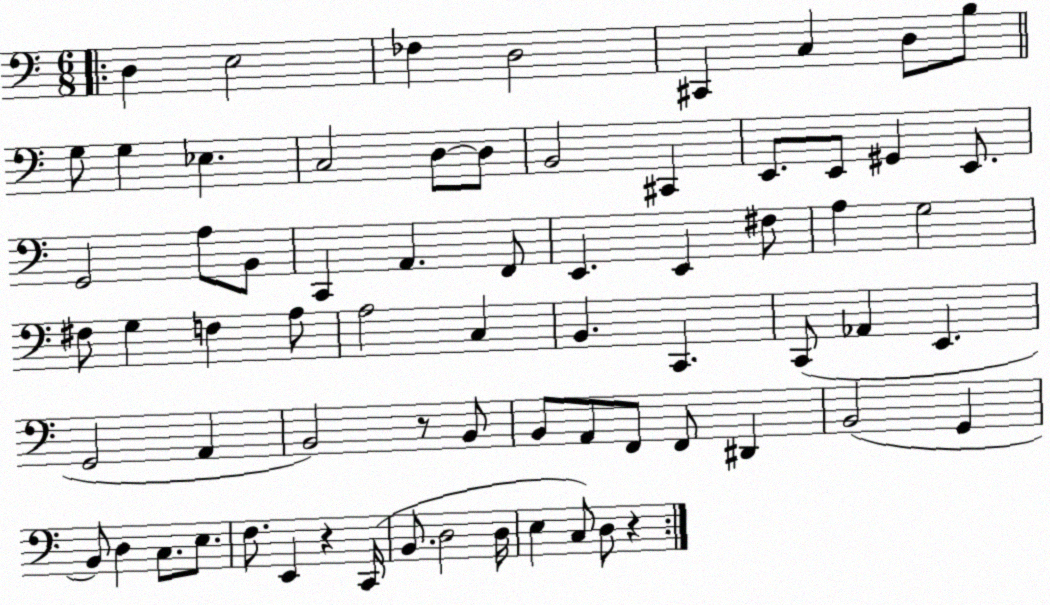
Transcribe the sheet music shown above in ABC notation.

X:1
T:
M:6/8
L:1/8
K:C clef=bass
|: D,2 E,4 | _F,2 D,4 | ^C,,2 =C,2 D, B, ||
K:C clef=bass
G, G,2 _E,3 | C,4 D,- D, | B,,4 ^C,,2 | E,,3/2 E,, ^G,,2 E,,3/2 |
G,,4 A, B,, | C,,2 A,,3 F,, | E,,3 E,,2 ^F, | A,2 G,4 |
^F, G,2 =F,2 A, | A,4 C,2 | B,,3 C,,3 | (C,, _A,,2 E,,3 |
G,,4 A,,2 | B,,4) z B,, | B,, A,, F,, F,, ^D,,2 | (B,,4 G,,2 |
B,,) D,2 C,3/2 E,3/2 | F,3/2 E,,2 z2 (C,,/2 | B,,3/2 D,4 D,/2 | E,2 C,) D, z2 :|